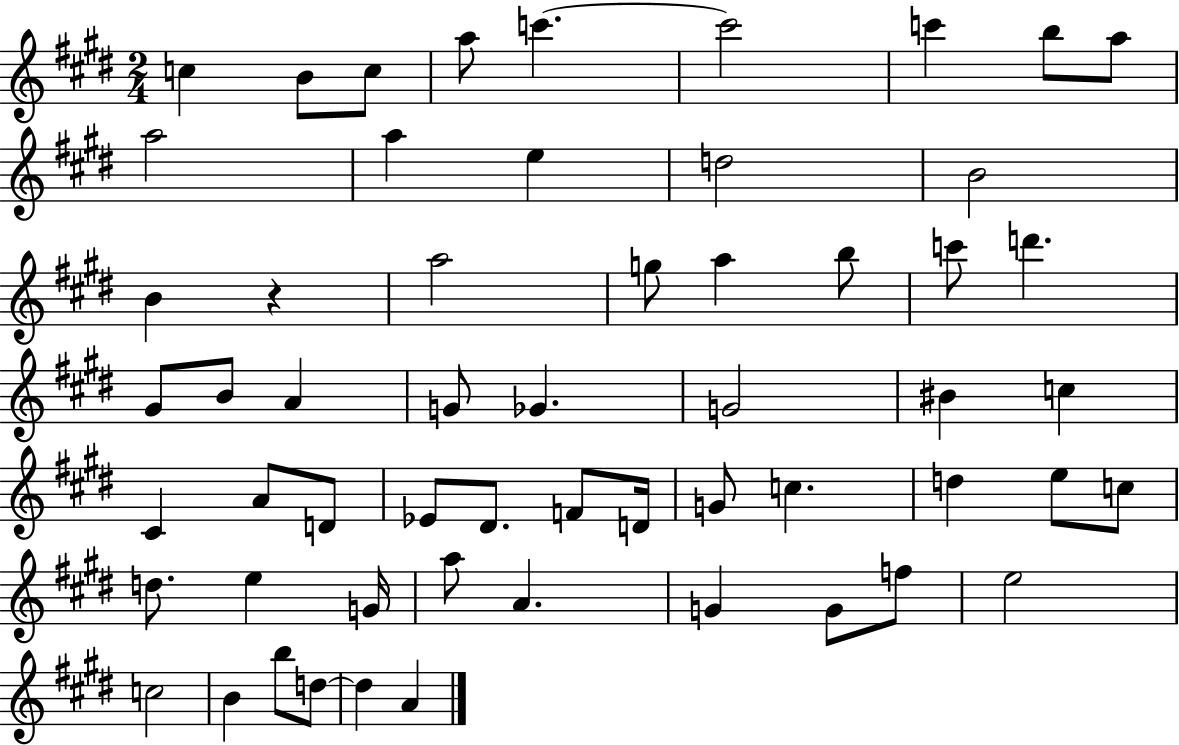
X:1
T:
M:2/4
L:1/8
K:E
=c2 B =c | a =c'3- | =c'4 | =c'2 b a |
a4 | a2 e2 | =d4 | B4 |
B2 z2 | a4 | =g a2 b | =c' =d'3 |
G B A2 | =G _G3 | =G4 | ^B2 =c2 |
C2 A =D | _E D3/2 =F =D/2 | =G =c3 | =d2 e =c |
=d3/2 e2 =G/2 | a A3 | =G2 =G =f | e4 |
=c4 | B2 b =d- | =d2 A2 |]